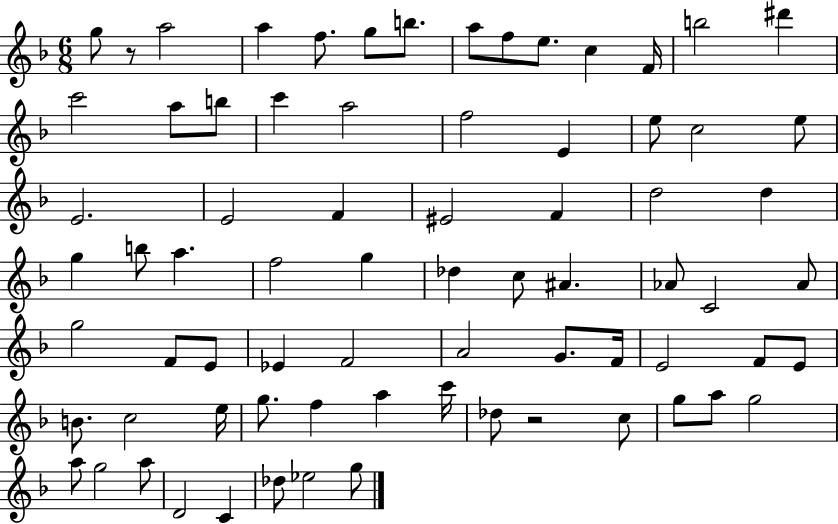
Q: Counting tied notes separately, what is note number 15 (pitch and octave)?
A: A5